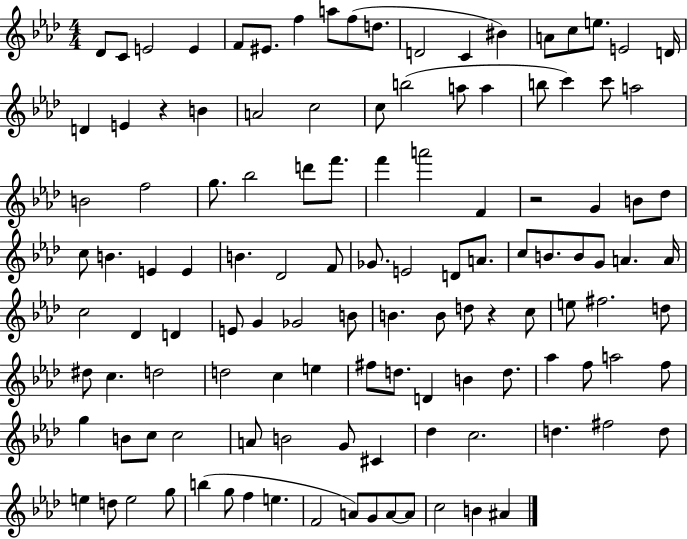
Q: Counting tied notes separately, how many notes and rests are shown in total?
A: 121